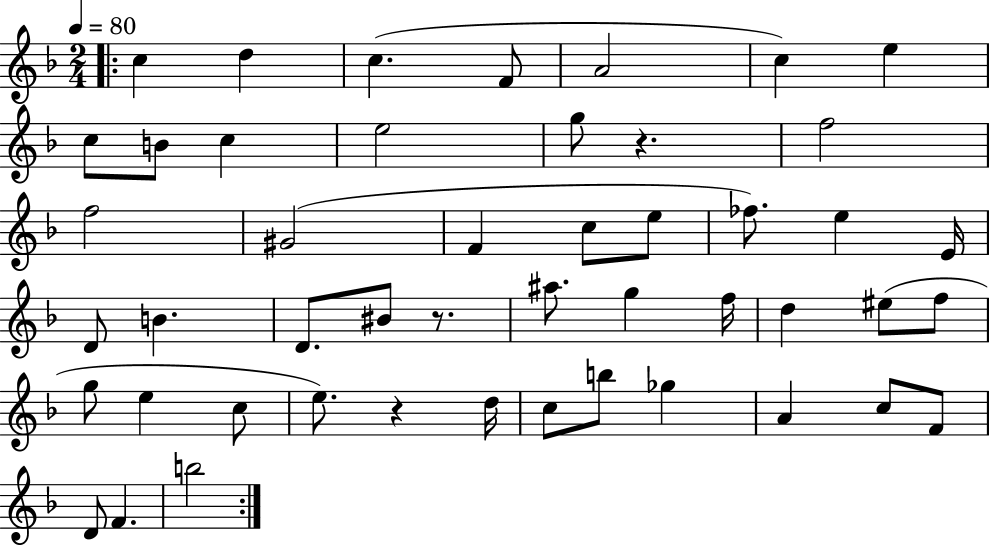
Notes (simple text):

C5/q D5/q C5/q. F4/e A4/h C5/q E5/q C5/e B4/e C5/q E5/h G5/e R/q. F5/h F5/h G#4/h F4/q C5/e E5/e Fb5/e. E5/q E4/s D4/e B4/q. D4/e. B#4/e R/e. A#5/e. G5/q F5/s D5/q E#5/e F5/e G5/e E5/q C5/e E5/e. R/q D5/s C5/e B5/e Gb5/q A4/q C5/e F4/e D4/e F4/q. B5/h